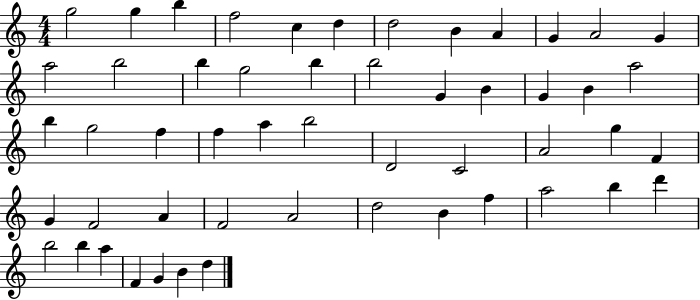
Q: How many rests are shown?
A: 0